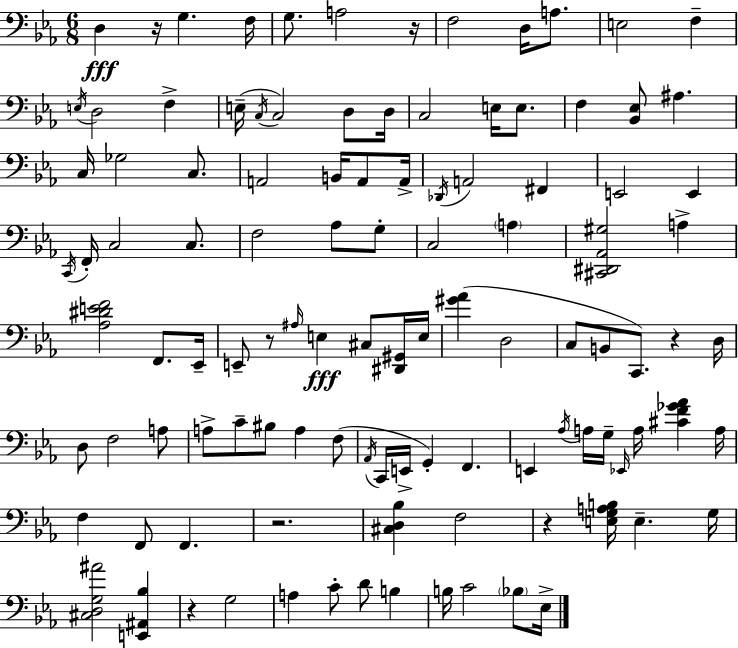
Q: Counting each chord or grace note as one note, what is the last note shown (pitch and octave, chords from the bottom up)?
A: Eb3